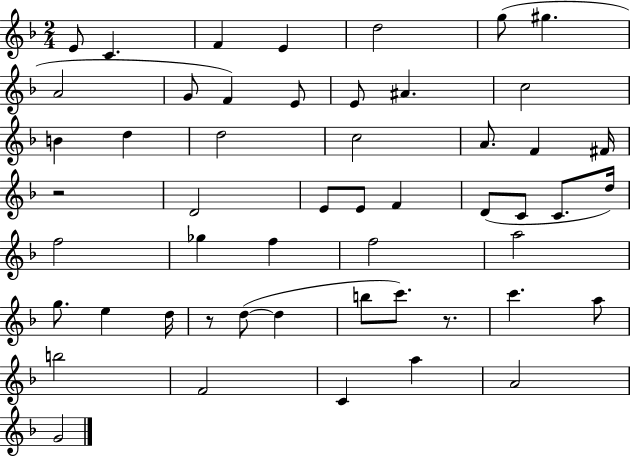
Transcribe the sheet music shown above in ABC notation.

X:1
T:
M:2/4
L:1/8
K:F
E C3 | F2 E2 | d4 | (g ^g3 |
A4 | G F2) E | E ^A3 | c4 |
=B2 d2 | d4 | c4 | A3/2 F2 ^F/2 |
z4 | D4 | E E F2 | (D C C3/2 d/2) |
f4 | _g2 f2 | f4 | a4 |
g3/2 e2 d/2 | z (d- d2 | =b c'3/2) z3/2 | c'3 a |
=b4 | F4 | C2 a2 | A4 |
G4 |]